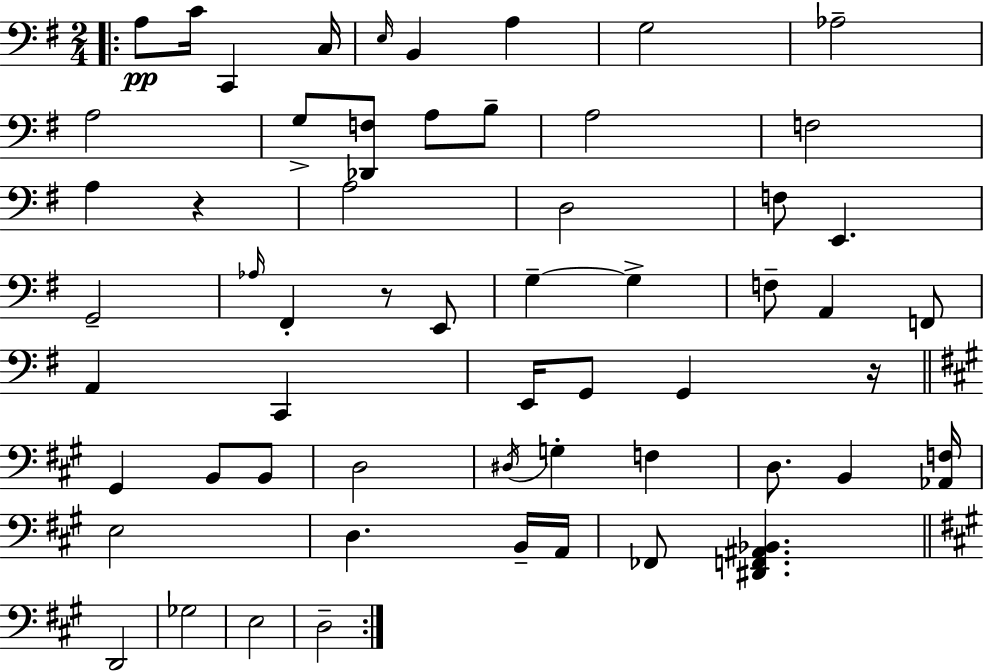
X:1
T:
M:2/4
L:1/8
K:Em clef=bass
|: !pp!A, C/2 C,,2 C,/2 | {E,/2} B,,2 A,2 | G,4 | !tenuto!_A,4 |
A,4 | !accent!G, [_D,,=F,] A, !tenuto!B, | A,4 | =F,4 |
A,2 z2 | A,4 | D,4 | =F, E,,3 |
!tenuto!G,,4 | {_A,/2} .F,,2 z E,, | !tenuto!G,2- !accent!G,2 | !tenuto!=F, A,,2 =F,, |
A,,2 C,,2 | E,,/2 G,, G,,2 z/2 ||
K:A clef=bass
G,,2 B,, B,, | D,4 | {/^D,/2} .=G,2 =F,2 | D,3/2 B,,2 [_A,,=F,]/2 |
E,4 | D,3 !tenuto!B,,/2 A,,/2 | _F,, [^D,,=F,,^A,,_B,,]3 ||
K:A clef=bass
D,,4 | _G,4 | E,4 | !tenuto!D,4 :|